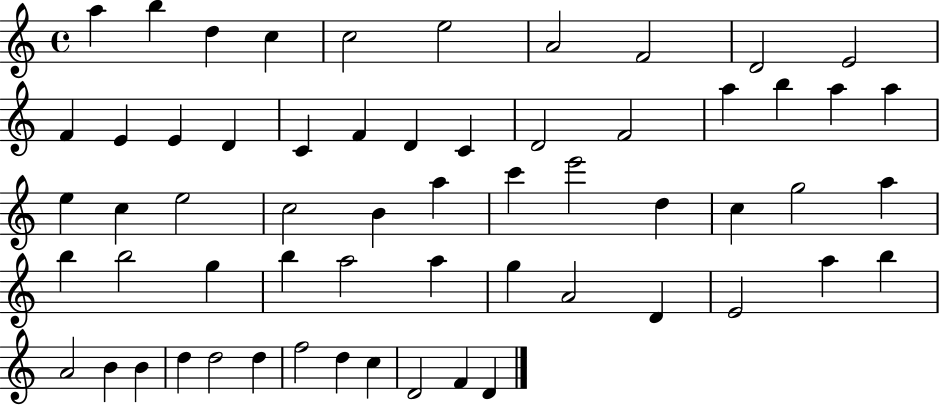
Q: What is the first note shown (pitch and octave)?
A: A5